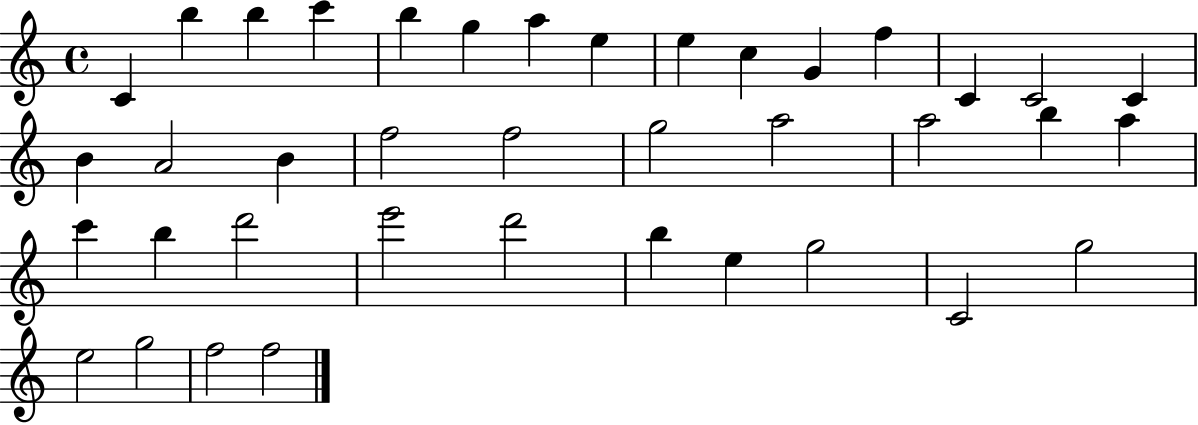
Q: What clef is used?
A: treble